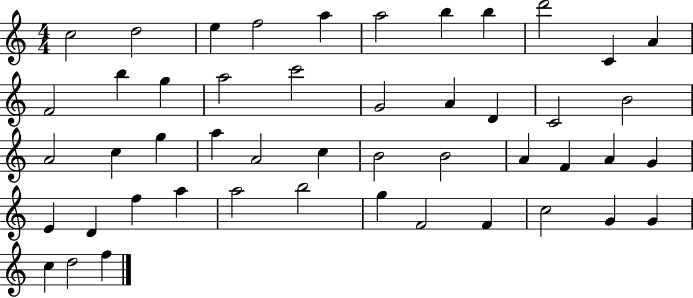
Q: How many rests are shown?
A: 0